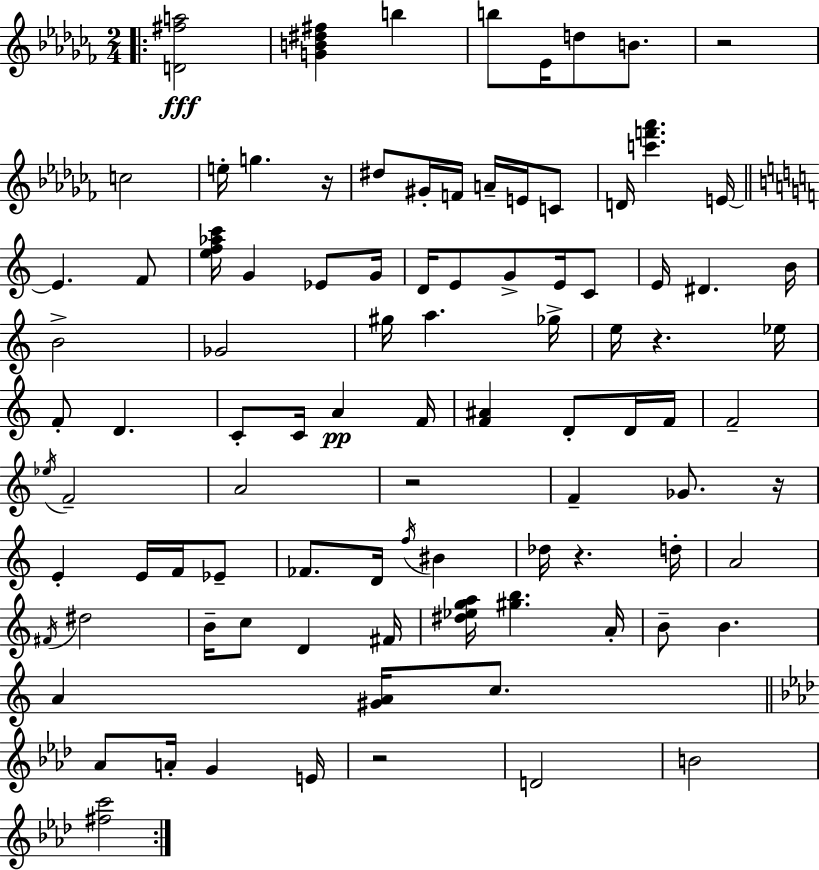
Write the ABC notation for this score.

X:1
T:
M:2/4
L:1/8
K:Abm
|: !fff![=D^f=a]4 | [=G=B^d^f]2 =b2 | =b E/2 =d =B3/2 | z4 |
=c4 | .=e/2 =g3 z/2 | ^d .^G/2 =F/2 !tenuto!=A/2 =E/2 =C | =D/2 [=c'=f'a']3 =E/2- ||
K:C
E3 F | [ef_ac']/2 G2 _E G/2 | D/2 E !accent!G E/2 C | E/2 ^D3 B/2 |
!accent!B4 | _G4 | ^g/2 a3 !accent!_g/2 | e/2 z3 _e/2 |
.F D3 | .C C/2 !pp!A2 F/2 | [F^A]2 .D D/2 F/2 | !tenuto!F4 |
{/_e/2} !tenuto!F4 | A4 | z4 | !tenuto!F2 _G3/2 z/2 |
.E2 E/2 F/2 !tenuto!_E | _F3/2 D/2 {/=f/2} ^B2 | _d/2 z3 .=d/2 | A4 |
{/^F/2} ^d4 | !tenuto!B/2 c D2 ^F/2 | [^d_ega]/2 [^gb]3 .A/2 | !tenuto!B B3 |
A2 [^GA]/2 c3/2 ||
K:Fm
A .=A/2 G2 =E/2 | z4 | =D4 | =B4 |
[^fc']4 :|